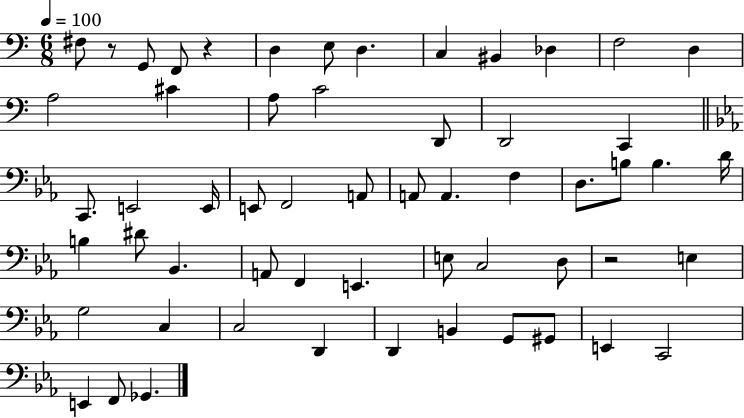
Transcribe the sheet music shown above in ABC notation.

X:1
T:
M:6/8
L:1/8
Q:1/4=100
K:C clef=bass
^F, z G,, =F,, z2 | D,2 E, D,3 | C,2 ^B,,2 _D,2 | F,4 D,2 |
A,4 ^C2 | A, C4 D,, | D,,4 C,,2 ||
K:Eb clef=bass
C,,3/2 =E,,4 =E,,/2 | =E,, F,,4 =A,, | =A,, =A,,3 F,2 | D,3/2 =B, =B,3 D/2 |
=B,2 ^D _B,,3 | =A,, F,,2 =E,,3 | =E, C,4 D, | z4 =E,2 |
G,4 C,2 | C,4 D,,2 | D,,2 =B,,2 G,, ^G,, | =E,,2 C,,4 |
=E,,2 F,, _G,,3 |]